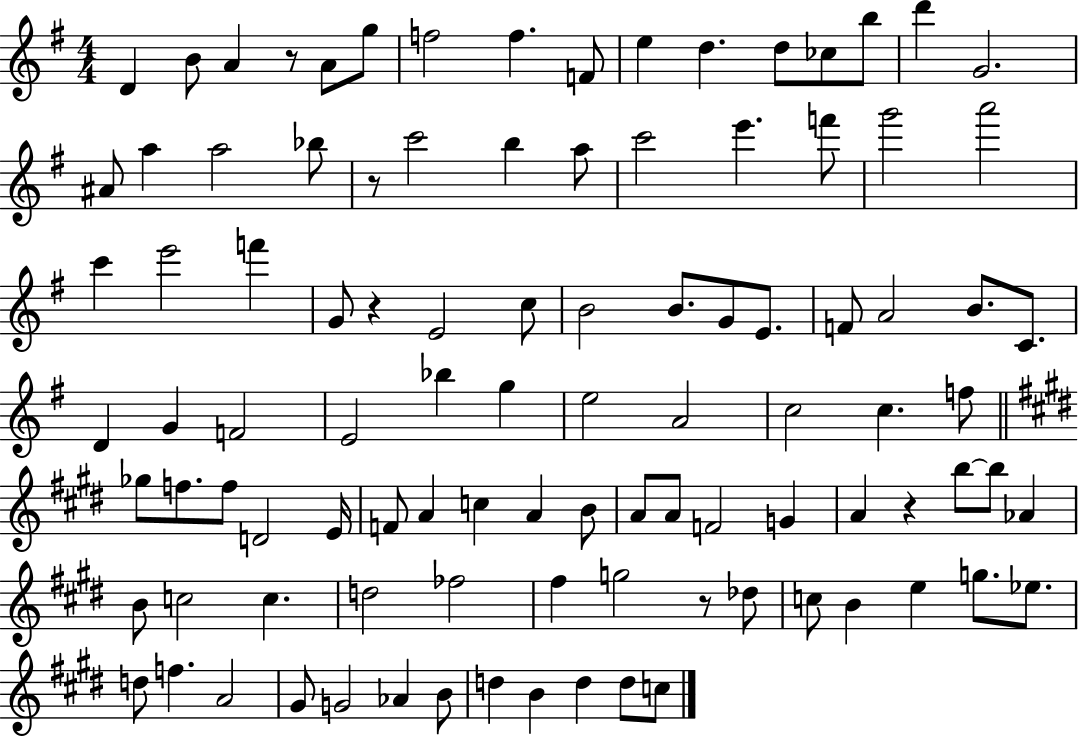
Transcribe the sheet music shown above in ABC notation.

X:1
T:
M:4/4
L:1/8
K:G
D2 B A2 z A g | =f4 =f3 =F | e2 d3 d _c b | d'2 G6 |
^A =a2 =a4 _b | z c'4 b2 a | c'4 e'3 =f' | g'4 a'4 |
c'2 e'4 =f'2 | G z2 E4 c | B4 B3/2 G E3/2 | =F A4 B3/2 C3/2 |
D2 G2 =F4 | E4 _b2 g2 | e4 A4 | c4 c3 =f ||
K:E
_g =f3/2 =f =D4 E/2 | =F A2 =c2 A2 B | A A =F4 =G2 | A2 z2 b- b _A2 |
B =c4 =c3 | =d4 _f4 | f2 =g4 z _d | =c B2 e2 =g3/2 _e3/2 |
=d =f3 A4 | G =G4 _A2 B | =d2 B2 =d2 =d =c |]